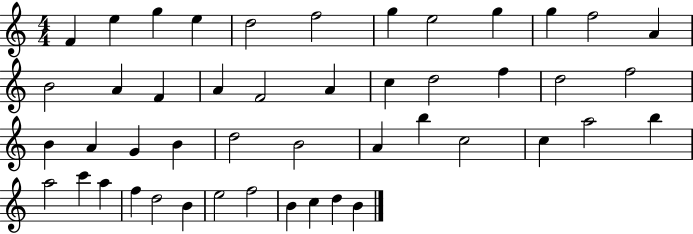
F4/q E5/q G5/q E5/q D5/h F5/h G5/q E5/h G5/q G5/q F5/h A4/q B4/h A4/q F4/q A4/q F4/h A4/q C5/q D5/h F5/q D5/h F5/h B4/q A4/q G4/q B4/q D5/h B4/h A4/q B5/q C5/h C5/q A5/h B5/q A5/h C6/q A5/q F5/q D5/h B4/q E5/h F5/h B4/q C5/q D5/q B4/q